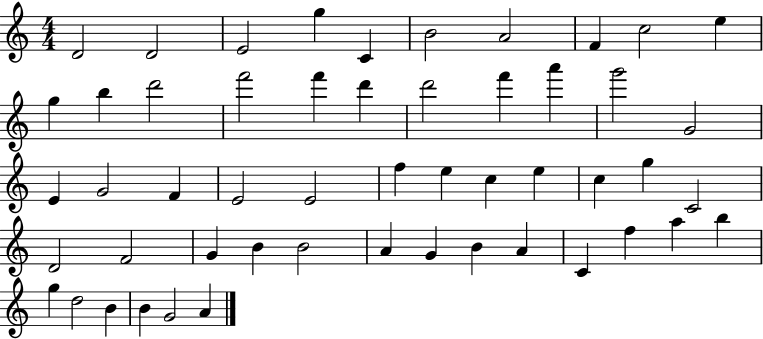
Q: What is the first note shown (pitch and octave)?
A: D4